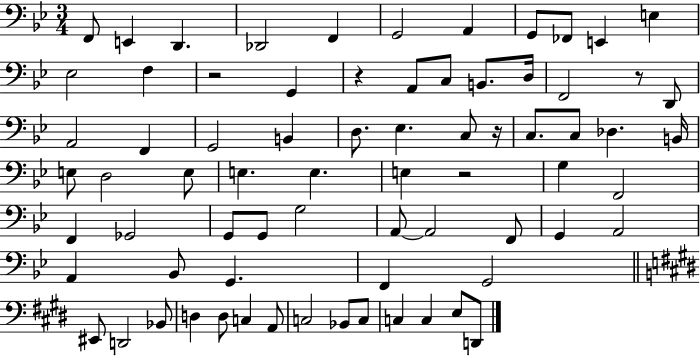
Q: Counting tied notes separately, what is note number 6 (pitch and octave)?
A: G2